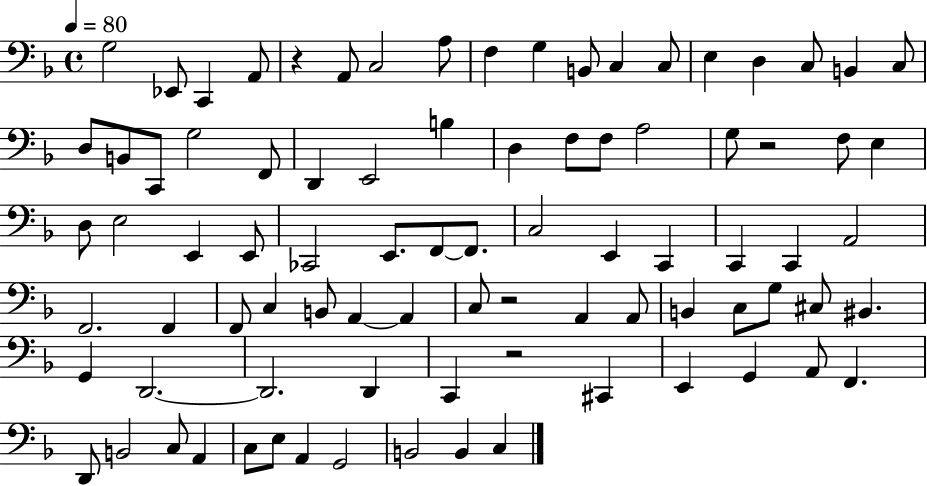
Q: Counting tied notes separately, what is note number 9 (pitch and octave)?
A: G3